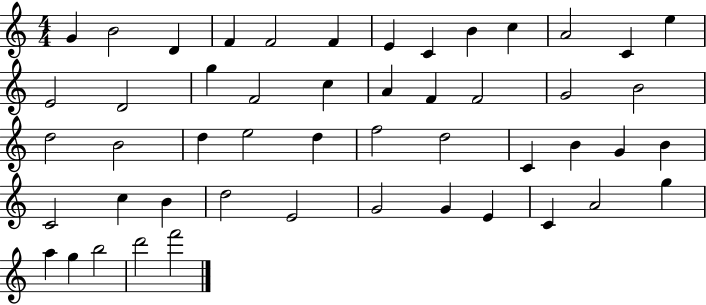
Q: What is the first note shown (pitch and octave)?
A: G4